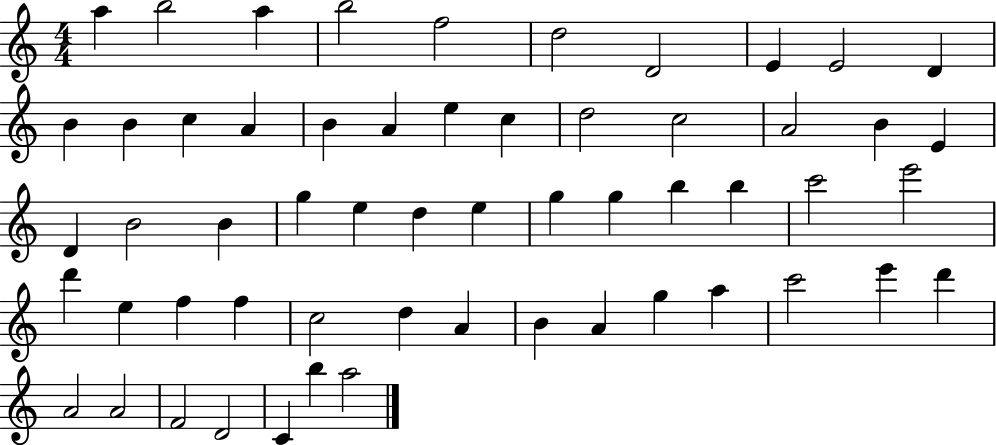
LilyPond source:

{
  \clef treble
  \numericTimeSignature
  \time 4/4
  \key c \major
  a''4 b''2 a''4 | b''2 f''2 | d''2 d'2 | e'4 e'2 d'4 | \break b'4 b'4 c''4 a'4 | b'4 a'4 e''4 c''4 | d''2 c''2 | a'2 b'4 e'4 | \break d'4 b'2 b'4 | g''4 e''4 d''4 e''4 | g''4 g''4 b''4 b''4 | c'''2 e'''2 | \break d'''4 e''4 f''4 f''4 | c''2 d''4 a'4 | b'4 a'4 g''4 a''4 | c'''2 e'''4 d'''4 | \break a'2 a'2 | f'2 d'2 | c'4 b''4 a''2 | \bar "|."
}